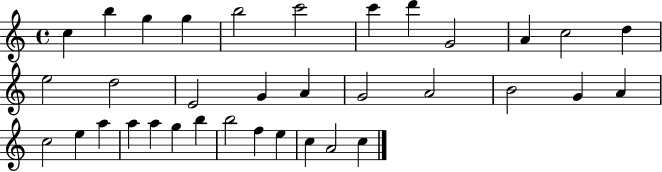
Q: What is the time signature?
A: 4/4